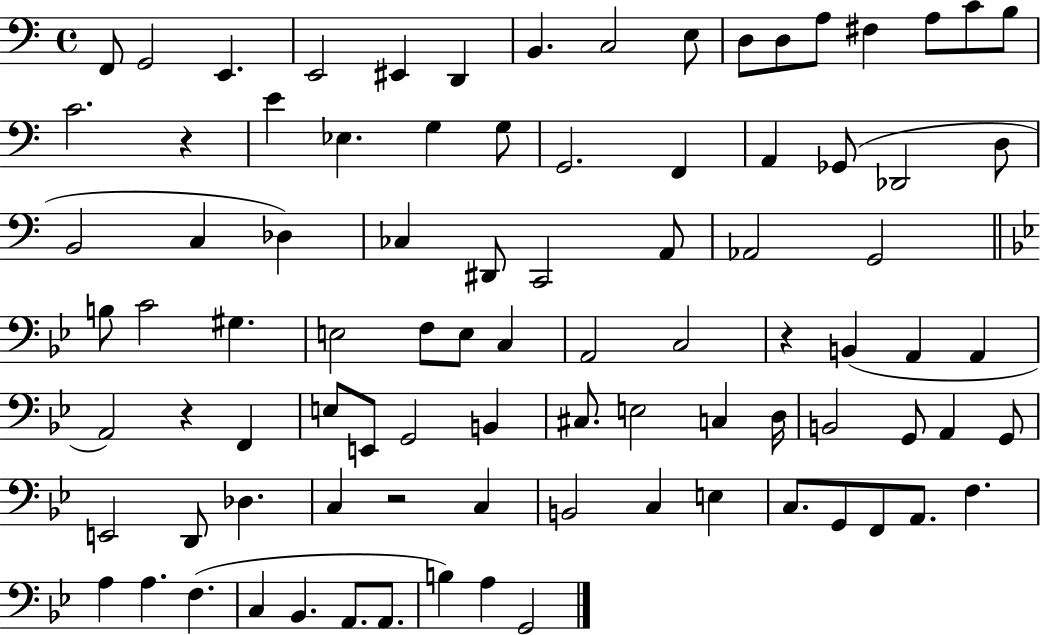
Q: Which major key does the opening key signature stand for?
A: C major